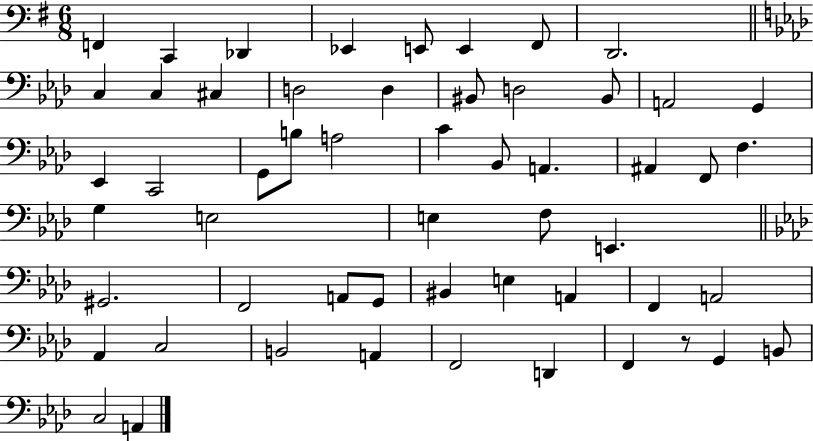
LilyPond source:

{
  \clef bass
  \numericTimeSignature
  \time 6/8
  \key g \major
  f,4 c,4 des,4 | ees,4 e,8 e,4 fis,8 | d,2. | \bar "||" \break \key f \minor c4 c4 cis4 | d2 d4 | bis,8 d2 bis,8 | a,2 g,4 | \break ees,4 c,2 | g,8 b8 a2 | c'4 bes,8 a,4. | ais,4 f,8 f4. | \break g4 e2 | e4 f8 e,4. | \bar "||" \break \key aes \major gis,2. | f,2 a,8 g,8 | bis,4 e4 a,4 | f,4 a,2 | \break aes,4 c2 | b,2 a,4 | f,2 d,4 | f,4 r8 g,4 b,8 | \break c2 a,4 | \bar "|."
}